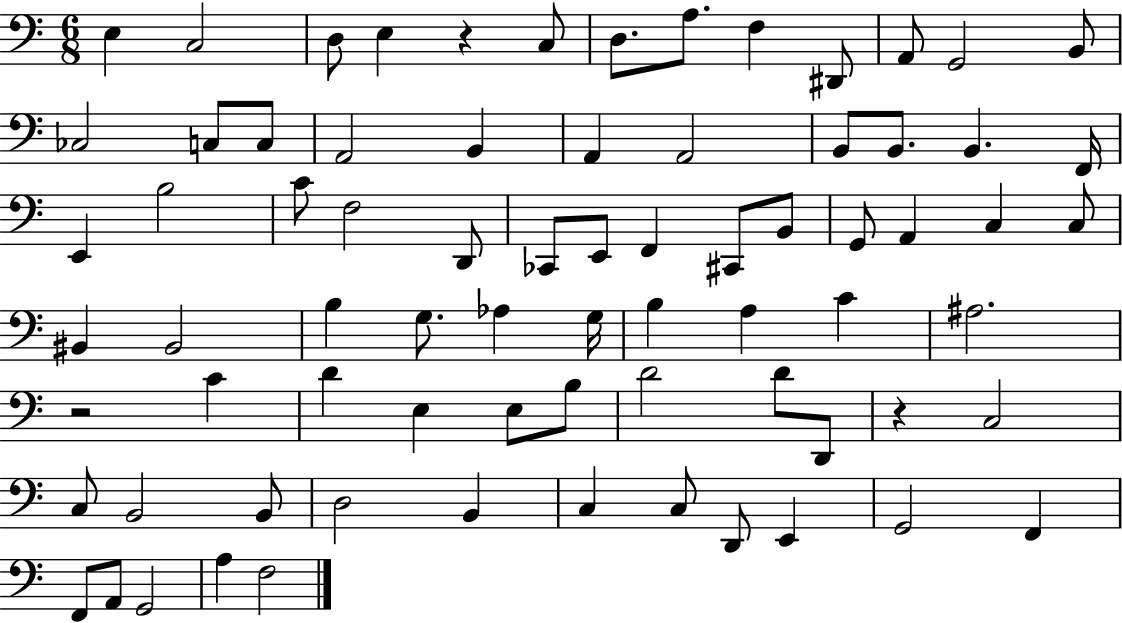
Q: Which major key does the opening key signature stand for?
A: C major